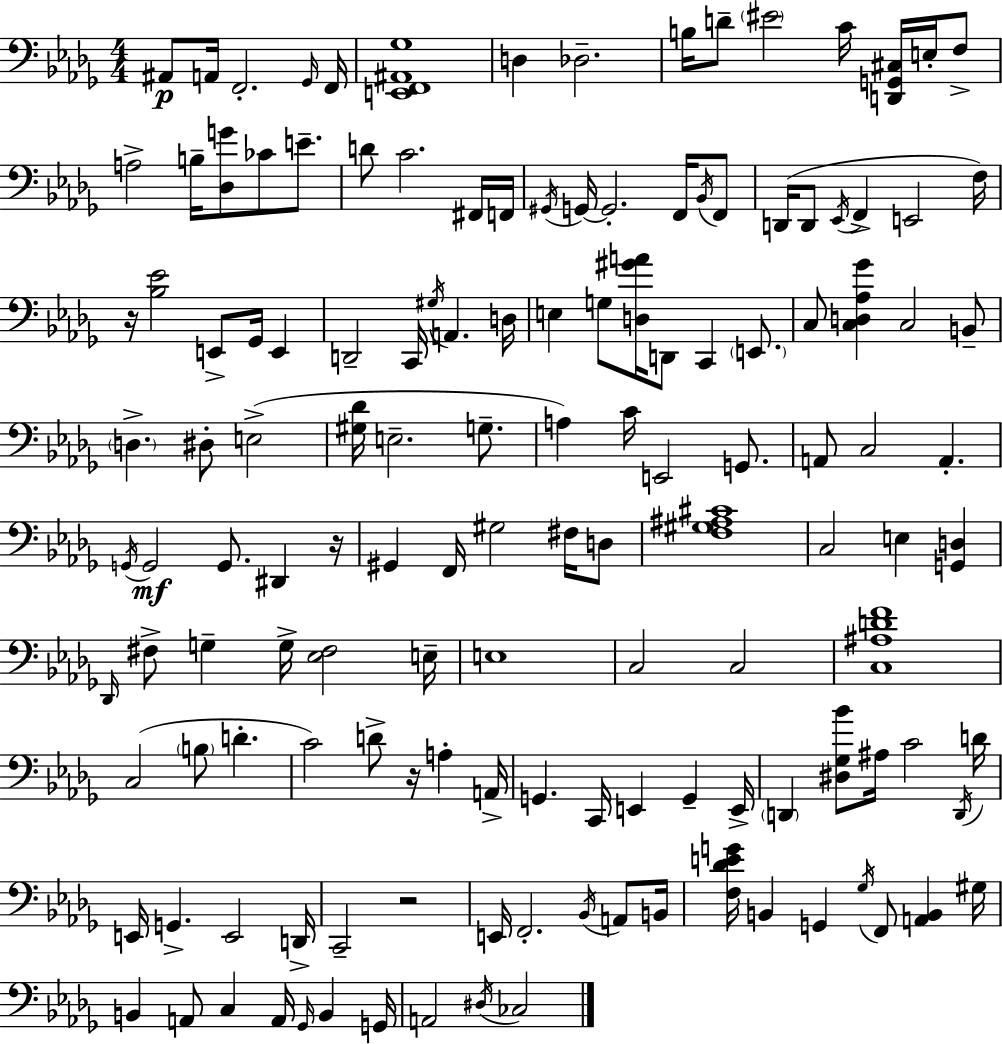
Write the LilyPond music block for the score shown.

{
  \clef bass
  \numericTimeSignature
  \time 4/4
  \key bes \minor
  ais,8\p a,16 f,2.-. \grace { ges,16 } f,16 | <e, f, ais, ges>1 | d4 des2.-- | b16 d'8-- \parenthesize eis'2 c'16 <d, g, cis>16 e16-. f8-> | \break a2-> b16-- <des g'>8 ces'8 e'8.-- | d'8 c'2. fis,16 f,16 | \acciaccatura { gis,16 } g,16~ g,2.-. f,16 \acciaccatura { bes,16 } f,8 | d,16( d,8 \acciaccatura { ees,16 } f,4-> e,2 f16) | \break r16 <bes ees'>2 e,8-> ges,16 e,4 | d,2-- c,16 \acciaccatura { gis16 } a,4. d16 | e4 g8 <d gis' a'>16 d,8 c,4 \parenthesize e,8. | c8 <c d aes ges'>4 c2 b,8-- | \break \parenthesize d4.-> dis8-. e2->( | <gis des'>16 e2.-- g8.-- | a4) c'16 e,2 g,8. | a,8 c2 a,4.-. | \break \acciaccatura { g,16 } g,2\mf g,8. dis,4 r16 | gis,4 f,16 gis2 fis16 d8 | <f gis ais cis'>1 | c2 e4 <g, d>4 | \break \grace { des,16 } fis8-> g4-- g16-> <ees fis>2 e16-- | e1 | c2 c2 | <c ais d' f'>1 | \break c2( \parenthesize b8 d'4.-. | c'2) d'8-> r16 a4-. a,16-> | g,4. c,16 e,4 g,4-- e,16-> | \parenthesize d,4 <dis ges bes'>8 ais16 c'2 \acciaccatura { d,16 } d'16 | \break e,16 g,4.-> e,2 d,16-> | c,2-- r2 | e,16 f,2.-. \acciaccatura { bes,16 } a,8 b,16 | <f des' e' g'>16 b,4 g,4 \acciaccatura { ges16 } f,8 <a, b,>4 gis16 | \break b,4 a,8 c4 a,16 \grace { ges,16 } b,4 g,16 | a,2 \acciaccatura { dis16 } ces2 | \bar "|."
}